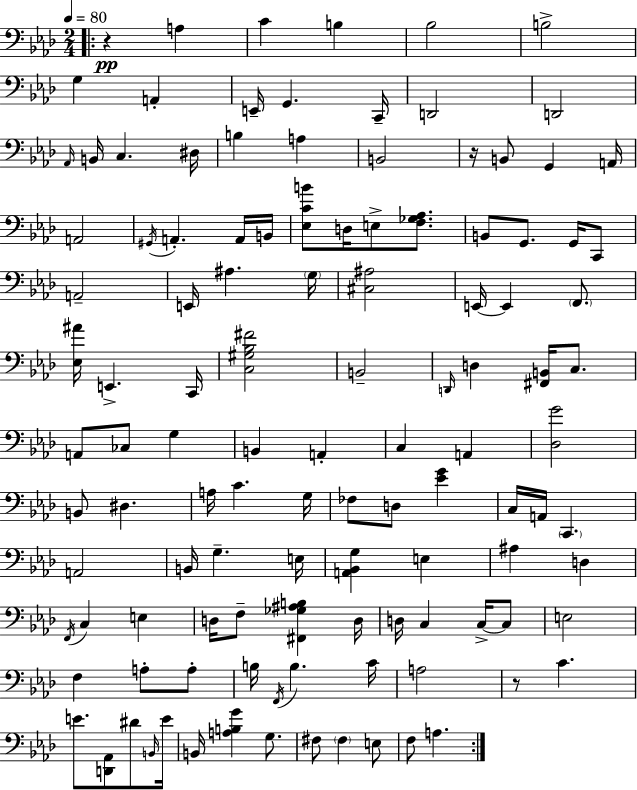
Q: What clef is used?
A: bass